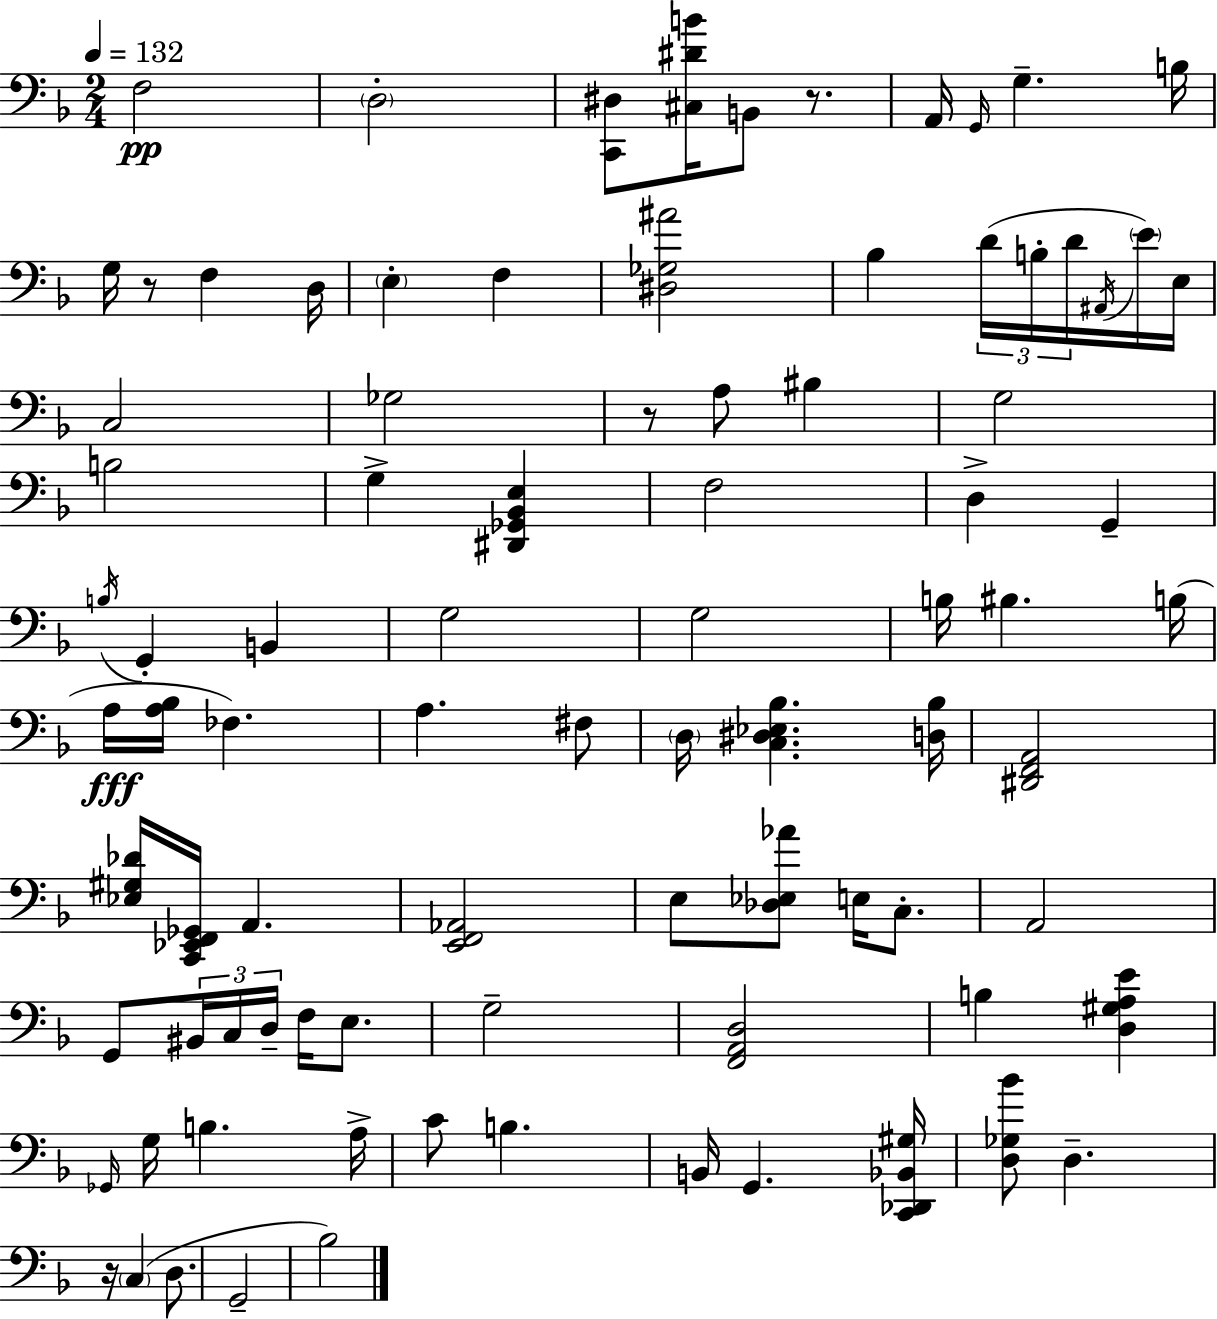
F3/h D3/h [C2,D#3]/e [C#3,D#4,B4]/s B2/e R/e. A2/s {G2/s} G3/q. B3/s G3/s R/e F3/q D3/s E3/q F3/q [D#3,Gb3,A#4]/h Bb3/q 3(D4/s B3/s D4/s) {A#2/s} E4/s E3/s C3/h Gb3/h R/e A3/e B#3/q G3/h B3/h G3/q [D#2,Gb2,Bb2,E3]/q F3/h D3/q G2/q {B3/s} G2/q B2/q G3/h G3/h B3/s B#3/q. B3/s A3/s [A3,Bb3]/s Fb3/q. A3/q. F#3/e D3/s [C3,D#3,Eb3,Bb3]/q. [D3,Bb3]/s [D#2,F2,A2]/h [Eb3,G#3,Db4]/s [C2,Eb2,F2,Gb2]/s A2/q. [E2,F2,Ab2]/h E3/e [Db3,Eb3,Ab4]/e E3/s C3/e. A2/h G2/e 3(B#2/s C3/s D3/s) F3/s E3/e. G3/h [F2,A2,D3]/h B3/q [D3,G#3,A3,E4]/q {Gb2/s} G3/s B3/q. A3/s C4/e B3/q. B2/s G2/q. [C2,Db2,Bb2,G#3]/s [D3,Gb3,Bb4]/e D3/q. R/s C3/q D3/e. G2/h Bb3/h